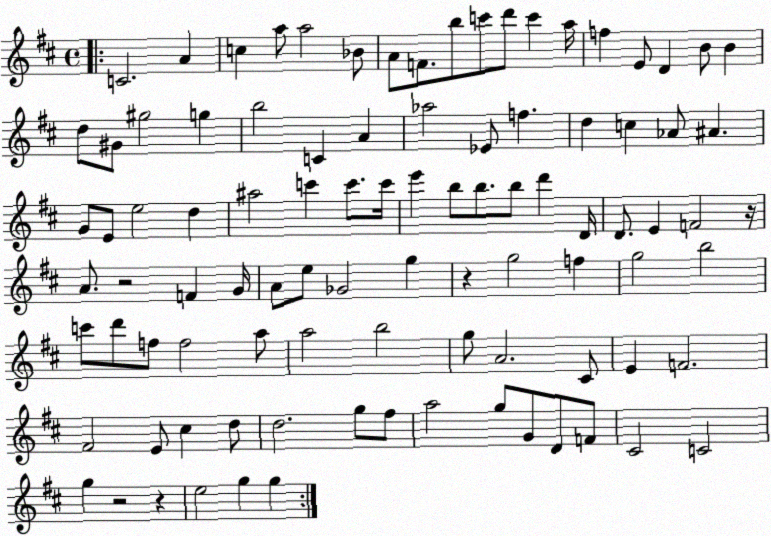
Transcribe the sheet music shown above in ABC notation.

X:1
T:
M:C
L:1/8
K:D
|: =C6 A2 | =c2 a a4 _B | A =F3/2 b =c' d' =c'2 a/2 | =f2 E D2 B B2 |
d ^G ^g4 =g2 | b4 =C2 A2 | _a4 _E =f3 | d2 =c2 _A ^A3 |
G E e4 d2 | ^a4 =c'2 =c'3/2 =c'/2 | e'2 b b3/2 b d'2 D/2 | D3/2 E2 =F4 z/2 |
A3/2 z4 =F2 G/2 | A e _G4 =g2 | z2 g4 =f2 | g4 b4 |
=c' d' =f =f4 a | a4 b4 | g A6 C | E2 =F6 |
F4 E c2 d | d6 g f | a4 g G D =F | C4 =C4 |
g2 z4 z2 | e4 g2 g2 :|